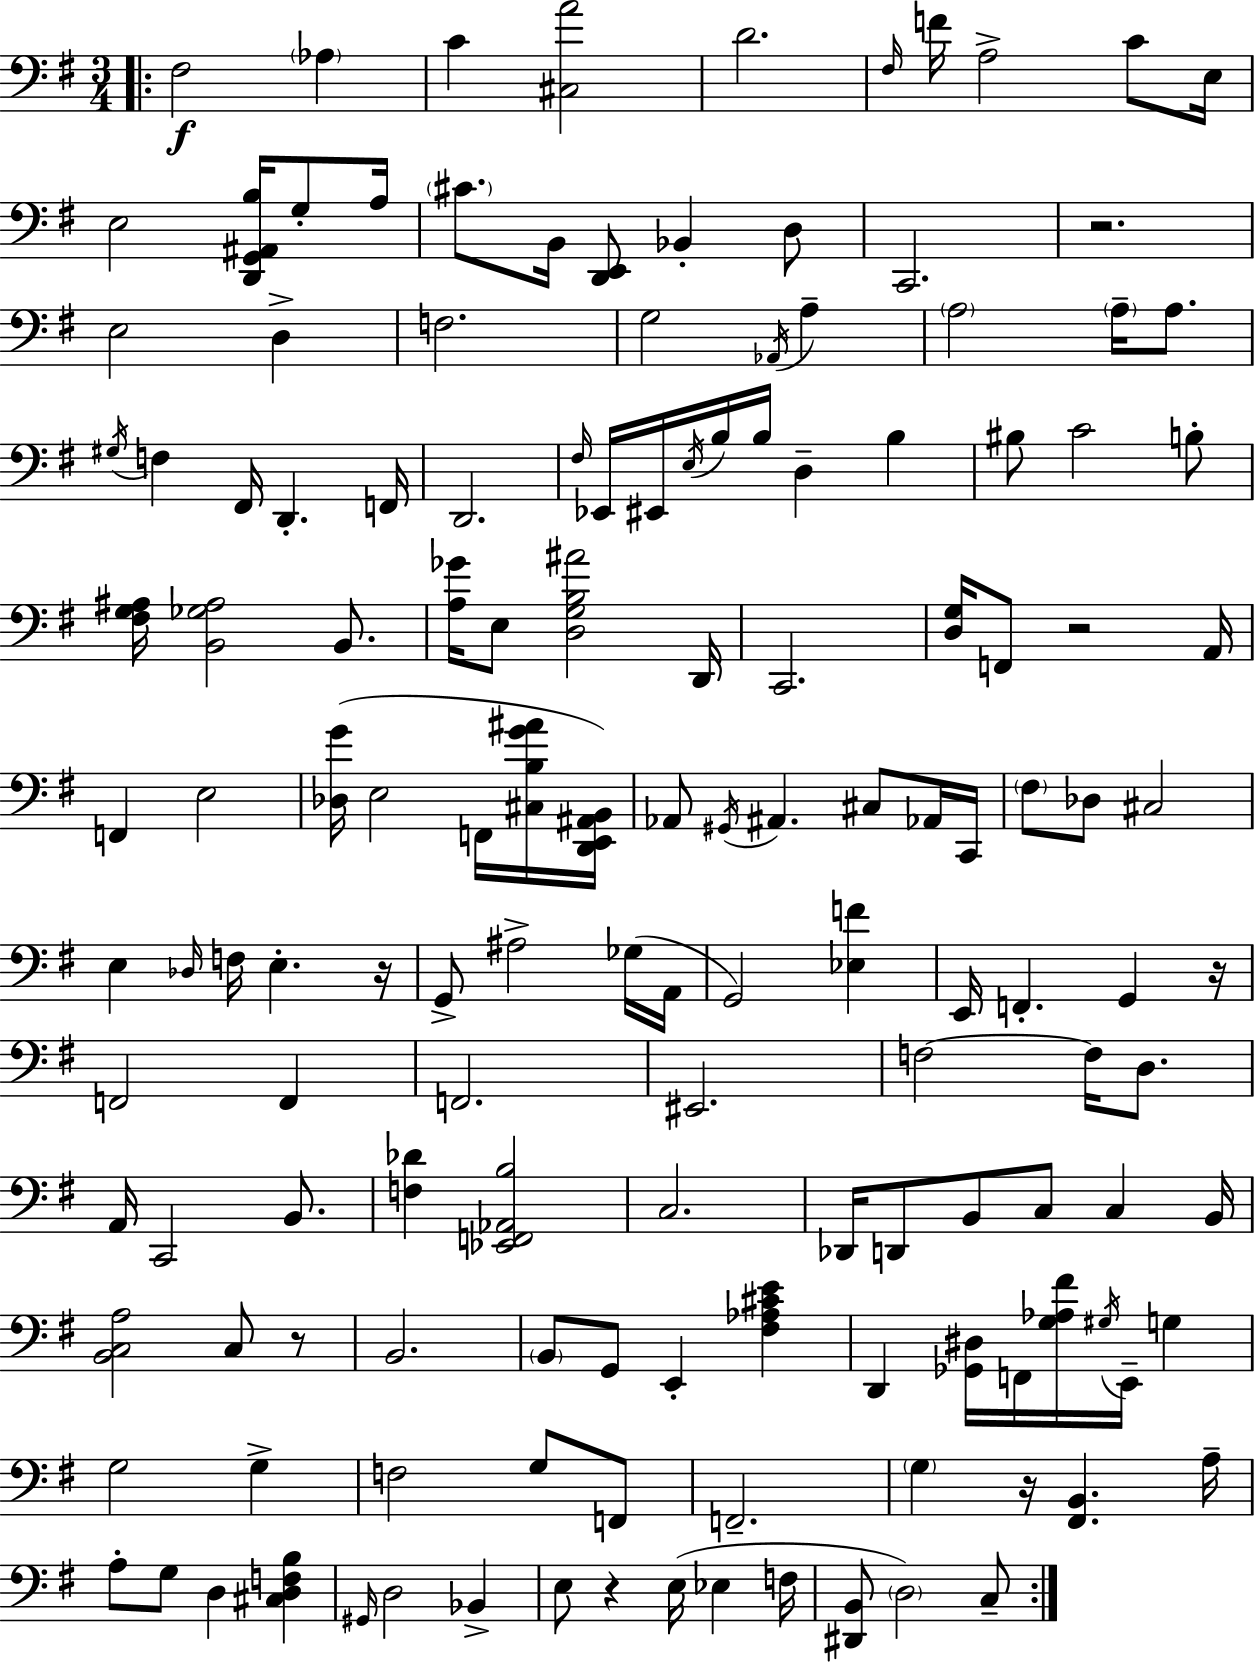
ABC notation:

X:1
T:
M:3/4
L:1/8
K:Em clef=bass
|: !f!F,4 _A,2 | C2 [^C,A]4 | D6 | {F,/2} =F/2 !accent!A,4 C E,/2 |
E,4 [D,,G,,^A,,B,]/2 .G, =A,/2 | ^C3/2 B,,/2 [D,,E,,] ._B,,2 D, | C,,6 | z6 |
E,4 !accent!D,2 | =F,6 | G,4 {/_A,,/2} !tenuto!=A,2 | A,4 !tenuto!A,/2 A,3/2 |
{/^G,/2} =F,2 ^F,,/2 .D,,3 =F,,/2 | D,,6 | {F,/2} _E,,/2 ^E,,/2 {/=E,/2} B,/2 B,/2 !tenuto!D,2 B,2 | ^B, C4 .=B, |
[F,G,^A,]/2 [B,,_G,^A,]4 B,,3/2 | [A,_G]/2 E, [D,=G,B,^A]4 D,,/2 | C,,6 | [D,G,]/2 =F,, z4 A,,/2 |
=F,,2 E,4 | ([_D,G]/2 E,4 =F,,/2 [^C,B,G^A]/2 [=D,,E,,^A,,B,,]/2) | _A,, {/^G,,/2} ^A,,3 ^C, _A,,/2 =C,,/2 | F, _D, ^C,4 |
E,2 {_D,/2} =F,/2 .E,3 z/2 | !accent!G,, !accent!^A,4 (_G,/2 =A,,/2 | G,,4) [_E,=F]2 | E,,/2 .=F,,3 G,,2 z/2 |
=F,,4 =F,,2 | =F,,6 | ^E,,6 | =F,4- =F,/2 D,3/2 |
A,,/2 C,,4 B,,3/2 | [=F,_D]2 [_E,,=F,,_A,,B,]4 | C,6 | _D,,/2 =D,, B,, C, C,2 B,,/2 |
[B,,C,A,]4 C, z | B,,6 | B,, G,, .E,,2 [F,_A,^CE]2 | D,,2 [_G,,^D,]/2 =F,,/2 [=G,_A,^F]/2 {/^G,/2} !tenuto!E,,/2 =G,2 |
G,4 !accent!G,2 | =F,4 G, =F,, | !tenuto!=F,,6 | G,2 z/2 [F,,B,,]3 !tenuto!A,/2 |
.A, G, D,2 [^C,D,=F,B,]2 | {^G,,/2} D,4 !accent!_B,,2 | E, z2 (E,/2 _E,2 =F,/2 | [^D,,B,,] =D,4) !tenuto!C, :|